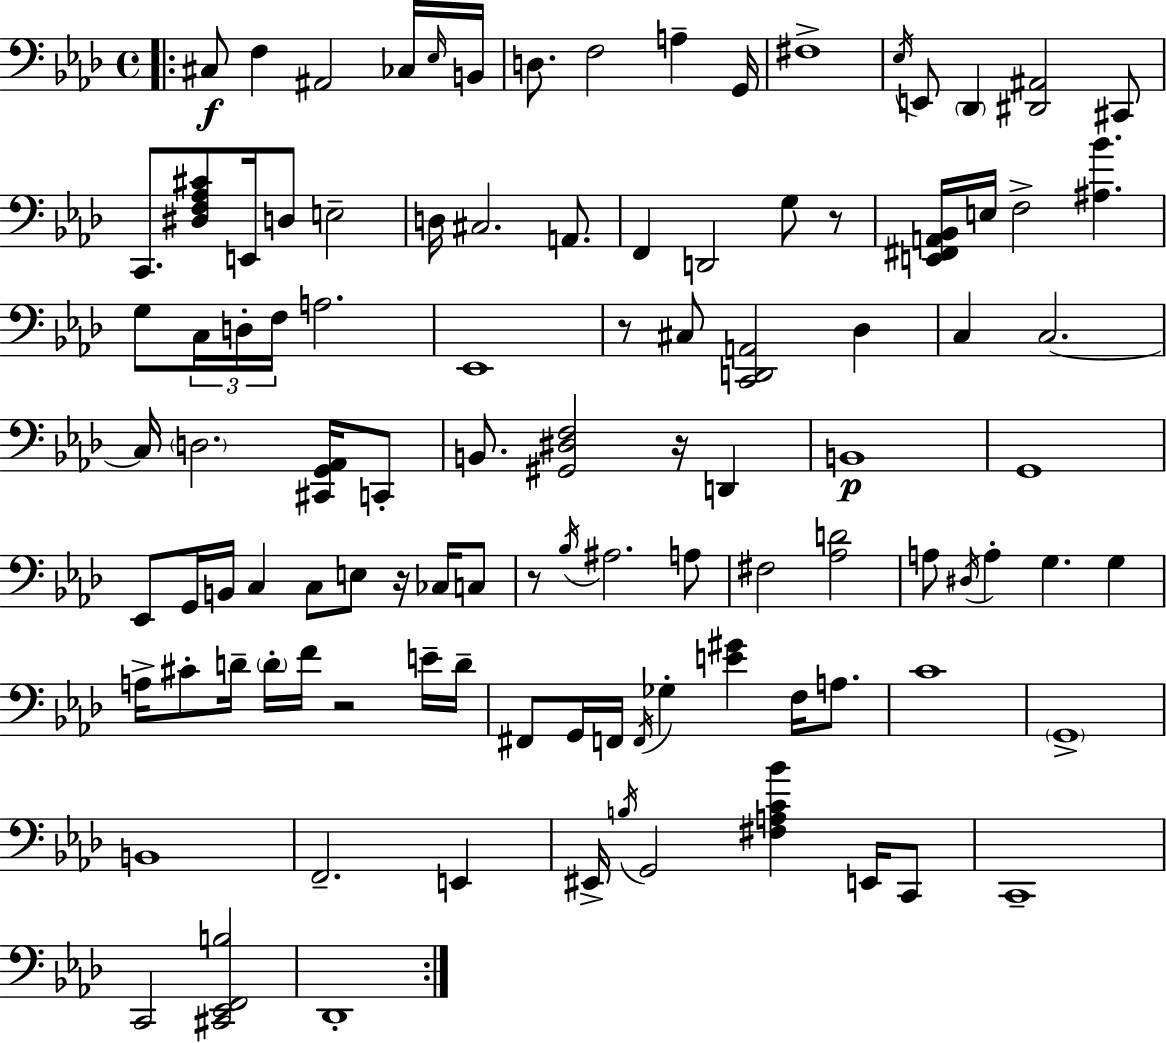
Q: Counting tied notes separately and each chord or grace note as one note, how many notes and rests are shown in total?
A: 105